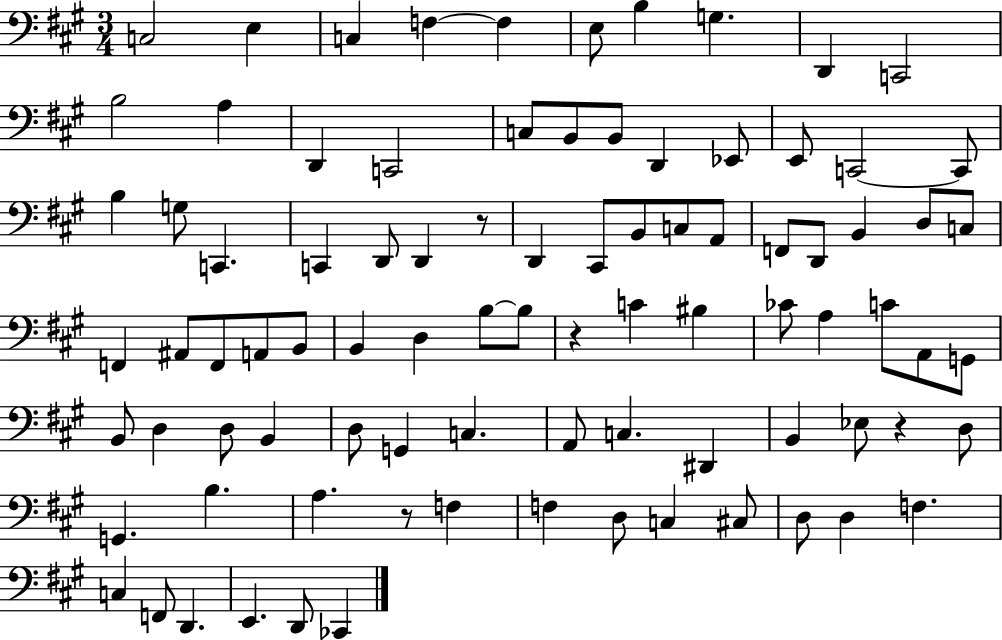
{
  \clef bass
  \numericTimeSignature
  \time 3/4
  \key a \major
  c2 e4 | c4 f4~ f4 | e8 b4 g4. | d,4 c,2 | \break b2 a4 | d,4 c,2 | c8 b,8 b,8 d,4 ees,8 | e,8 c,2~ c,8 | \break b4 g8 c,4. | c,4 d,8 d,4 r8 | d,4 cis,8 b,8 c8 a,8 | f,8 d,8 b,4 d8 c8 | \break f,4 ais,8 f,8 a,8 b,8 | b,4 d4 b8~ b8 | r4 c'4 bis4 | ces'8 a4 c'8 a,8 g,8 | \break b,8 d4 d8 b,4 | d8 g,4 c4. | a,8 c4. dis,4 | b,4 ees8 r4 d8 | \break g,4. b4. | a4. r8 f4 | f4 d8 c4 cis8 | d8 d4 f4. | \break c4 f,8 d,4. | e,4. d,8 ces,4 | \bar "|."
}